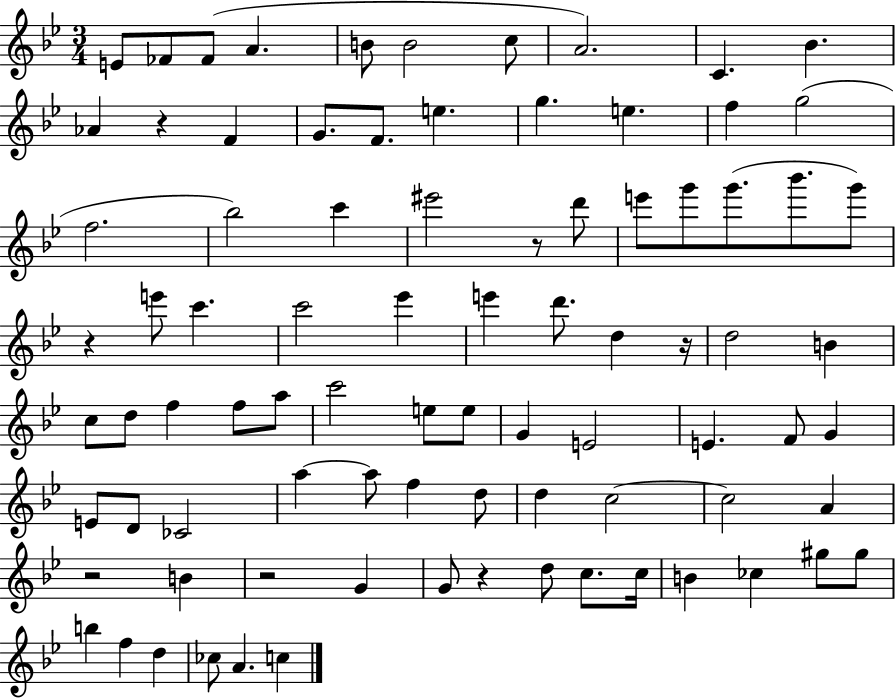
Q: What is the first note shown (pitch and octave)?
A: E4